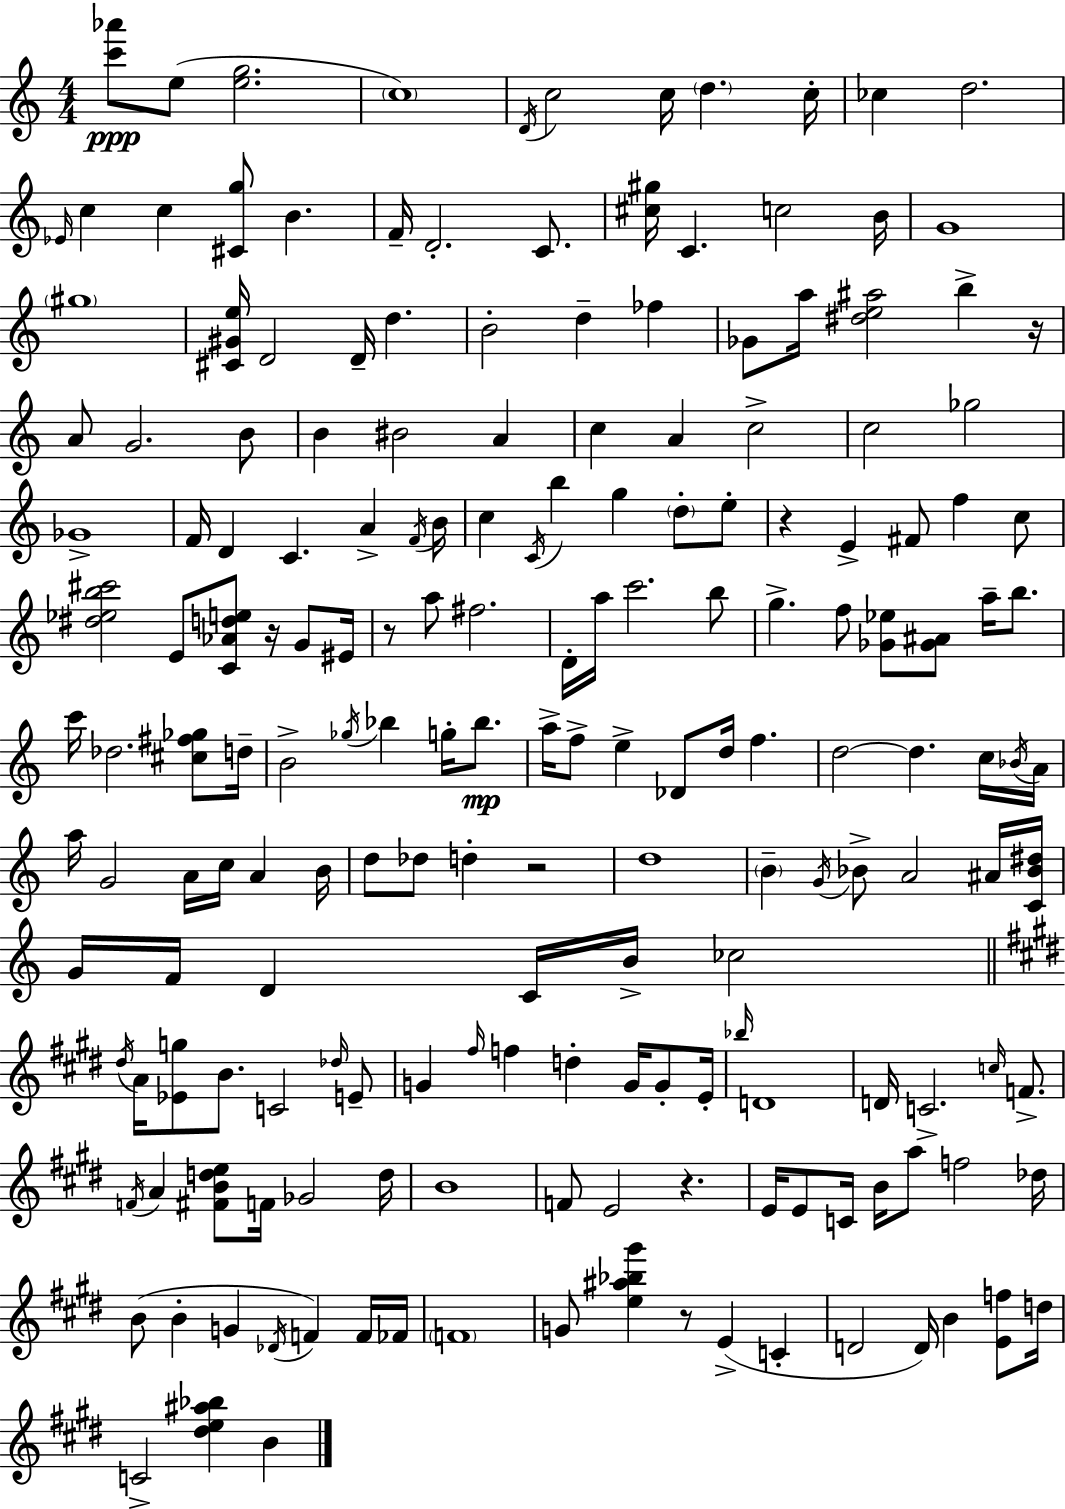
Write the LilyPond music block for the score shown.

{
  \clef treble
  \numericTimeSignature
  \time 4/4
  \key a \minor
  <c''' aes'''>8\ppp e''8( <e'' g''>2. | \parenthesize c''1) | \acciaccatura { d'16 } c''2 c''16 \parenthesize d''4. c''16-. | ces''4 d''2. | \break \grace { ees'16 } c''4 c''4 <cis' g''>8 b'4. | f'16-- d'2.-. c'8. | <cis'' gis''>16 c'4. c''2 b'16 | g'1 | \break \parenthesize gis''1 | <cis' gis' e''>16 d'2 d'16-- d''4. | b'2-. d''4-- fes''4 | ges'8 a''16 <dis'' e'' ais''>2 b''4-> r16 | \break a'8 g'2. b'8 | b'4 bis'2 a'4 | c''4 a'4 c''2-> | c''2 ges''2 | \break ges'1-> | f'16 d'4 c'4. a'4-> \acciaccatura { f'16 } b'16 | c''4 \acciaccatura { c'16 } b''4 g''4 \parenthesize d''8-. e''8-. | r4 e'4-> fis'8 f''4 c''8 | \break <dis'' ees'' b'' cis'''>2 e'8 <c' aes' d'' e''>8 r16 g'8 eis'16 | r8 a''8 fis''2. | d'16-. a''16 c'''2. b''8 | g''4.-> f''8 <ges' ees''>8 <ges' ais'>8 a''16-- b''8. | \break c'''16 des''2. <cis'' fis'' ges''>8 d''16-- | b'2-> \acciaccatura { ges''16 } bes''4 g''16-. bes''8.\mp | a''16-> f''8-> e''4-> des'8 d''16 f''4. | d''2~ d''4. c''16 \acciaccatura { bes'16 } a'16 | \break a''16 g'2 a'16 c''16 a'4 b'16 | d''8 des''8 d''4-. r2 | d''1 | \parenthesize b'4-- \acciaccatura { g'16 } bes'8-> a'2 ais'16 <c' bes' dis''>16 | \break g'16 f'16 d'4 c'16 b'16-> ces''2 | \bar "||" \break \key e \major \acciaccatura { dis''16 } a'16 <ees' g''>8 b'8. c'2 \grace { des''16 } e'8-- | g'4 \grace { fis''16 } f''4 d''4-. g'16 g'8-. e'16-. | \grace { bes''16 } d'1 | d'16 c'2.-> \grace { c''16 } f'8.-> | \break \acciaccatura { f'16 } a'4 <fis' b' d'' e''>8 f'16 ges'2 d''16 | b'1 | f'8 e'2 r4. | e'16 e'8 c'16 b'16 a''8 f''2 des''16 | \break b'8( b'4-. g'4 \acciaccatura { des'16 } f'4) f'16 fes'16 | \parenthesize f'1 | g'8 <e'' ais'' bes'' gis'''>4 r8 e'4->( c'4-. | d'2 d'16) b'4 <e' f''>8 d''16 | \break c'2-> <dis'' e'' ais'' bes''>4 b'4 | \bar "|."
}